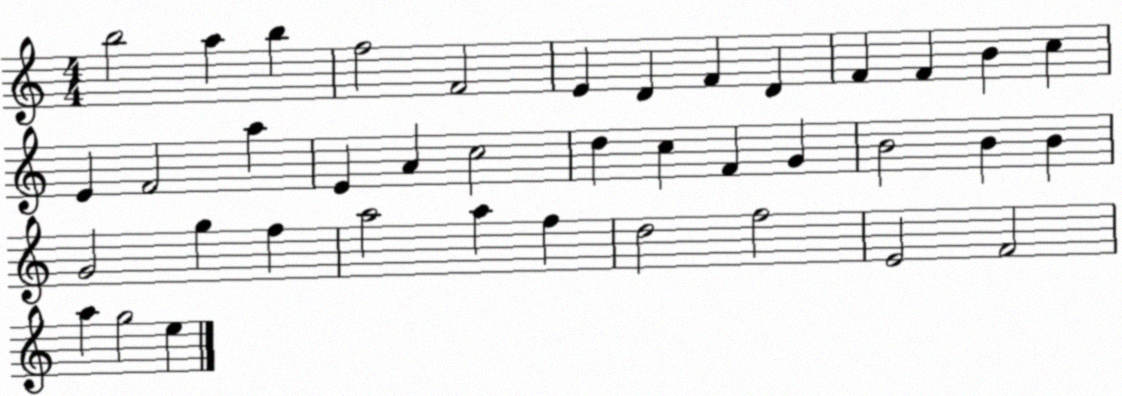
X:1
T:
M:4/4
L:1/8
K:C
b4 a2 b2 | f4 F4 | E2 D2 F2 D2 | F2 F2 B2 c2 |
E2 F4 a2 | E2 A2 c4 | d2 c2 F2 G2 | B4 B2 B2 |
G4 g2 f2 | a4 a2 f2 | d4 f4 | E4 F4 |
a2 g4 e2 |]